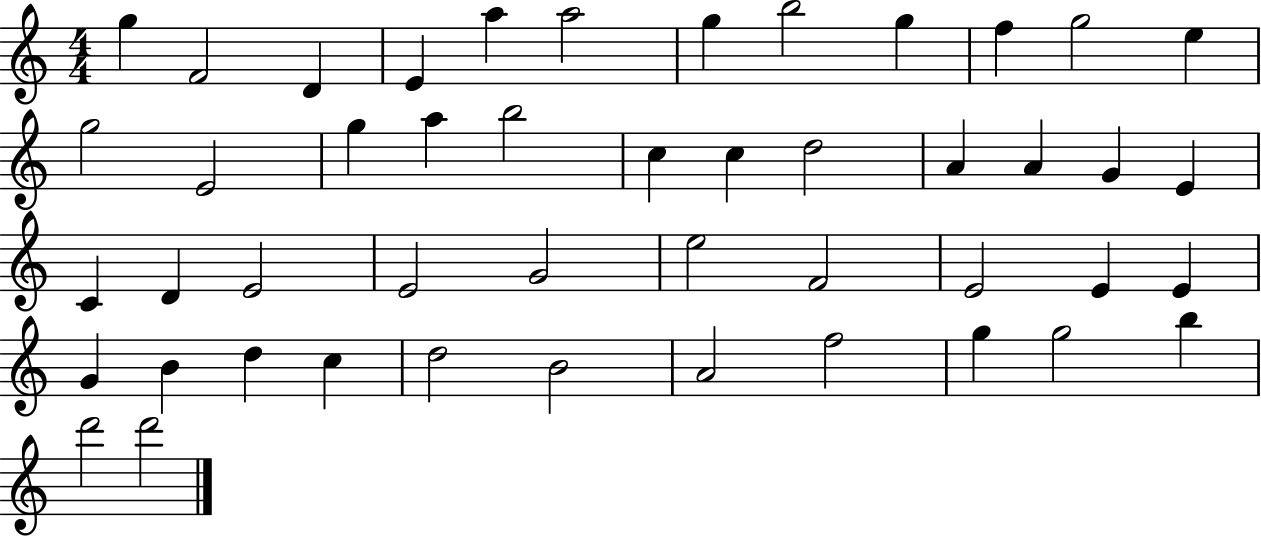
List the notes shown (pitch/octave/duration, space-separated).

G5/q F4/h D4/q E4/q A5/q A5/h G5/q B5/h G5/q F5/q G5/h E5/q G5/h E4/h G5/q A5/q B5/h C5/q C5/q D5/h A4/q A4/q G4/q E4/q C4/q D4/q E4/h E4/h G4/h E5/h F4/h E4/h E4/q E4/q G4/q B4/q D5/q C5/q D5/h B4/h A4/h F5/h G5/q G5/h B5/q D6/h D6/h